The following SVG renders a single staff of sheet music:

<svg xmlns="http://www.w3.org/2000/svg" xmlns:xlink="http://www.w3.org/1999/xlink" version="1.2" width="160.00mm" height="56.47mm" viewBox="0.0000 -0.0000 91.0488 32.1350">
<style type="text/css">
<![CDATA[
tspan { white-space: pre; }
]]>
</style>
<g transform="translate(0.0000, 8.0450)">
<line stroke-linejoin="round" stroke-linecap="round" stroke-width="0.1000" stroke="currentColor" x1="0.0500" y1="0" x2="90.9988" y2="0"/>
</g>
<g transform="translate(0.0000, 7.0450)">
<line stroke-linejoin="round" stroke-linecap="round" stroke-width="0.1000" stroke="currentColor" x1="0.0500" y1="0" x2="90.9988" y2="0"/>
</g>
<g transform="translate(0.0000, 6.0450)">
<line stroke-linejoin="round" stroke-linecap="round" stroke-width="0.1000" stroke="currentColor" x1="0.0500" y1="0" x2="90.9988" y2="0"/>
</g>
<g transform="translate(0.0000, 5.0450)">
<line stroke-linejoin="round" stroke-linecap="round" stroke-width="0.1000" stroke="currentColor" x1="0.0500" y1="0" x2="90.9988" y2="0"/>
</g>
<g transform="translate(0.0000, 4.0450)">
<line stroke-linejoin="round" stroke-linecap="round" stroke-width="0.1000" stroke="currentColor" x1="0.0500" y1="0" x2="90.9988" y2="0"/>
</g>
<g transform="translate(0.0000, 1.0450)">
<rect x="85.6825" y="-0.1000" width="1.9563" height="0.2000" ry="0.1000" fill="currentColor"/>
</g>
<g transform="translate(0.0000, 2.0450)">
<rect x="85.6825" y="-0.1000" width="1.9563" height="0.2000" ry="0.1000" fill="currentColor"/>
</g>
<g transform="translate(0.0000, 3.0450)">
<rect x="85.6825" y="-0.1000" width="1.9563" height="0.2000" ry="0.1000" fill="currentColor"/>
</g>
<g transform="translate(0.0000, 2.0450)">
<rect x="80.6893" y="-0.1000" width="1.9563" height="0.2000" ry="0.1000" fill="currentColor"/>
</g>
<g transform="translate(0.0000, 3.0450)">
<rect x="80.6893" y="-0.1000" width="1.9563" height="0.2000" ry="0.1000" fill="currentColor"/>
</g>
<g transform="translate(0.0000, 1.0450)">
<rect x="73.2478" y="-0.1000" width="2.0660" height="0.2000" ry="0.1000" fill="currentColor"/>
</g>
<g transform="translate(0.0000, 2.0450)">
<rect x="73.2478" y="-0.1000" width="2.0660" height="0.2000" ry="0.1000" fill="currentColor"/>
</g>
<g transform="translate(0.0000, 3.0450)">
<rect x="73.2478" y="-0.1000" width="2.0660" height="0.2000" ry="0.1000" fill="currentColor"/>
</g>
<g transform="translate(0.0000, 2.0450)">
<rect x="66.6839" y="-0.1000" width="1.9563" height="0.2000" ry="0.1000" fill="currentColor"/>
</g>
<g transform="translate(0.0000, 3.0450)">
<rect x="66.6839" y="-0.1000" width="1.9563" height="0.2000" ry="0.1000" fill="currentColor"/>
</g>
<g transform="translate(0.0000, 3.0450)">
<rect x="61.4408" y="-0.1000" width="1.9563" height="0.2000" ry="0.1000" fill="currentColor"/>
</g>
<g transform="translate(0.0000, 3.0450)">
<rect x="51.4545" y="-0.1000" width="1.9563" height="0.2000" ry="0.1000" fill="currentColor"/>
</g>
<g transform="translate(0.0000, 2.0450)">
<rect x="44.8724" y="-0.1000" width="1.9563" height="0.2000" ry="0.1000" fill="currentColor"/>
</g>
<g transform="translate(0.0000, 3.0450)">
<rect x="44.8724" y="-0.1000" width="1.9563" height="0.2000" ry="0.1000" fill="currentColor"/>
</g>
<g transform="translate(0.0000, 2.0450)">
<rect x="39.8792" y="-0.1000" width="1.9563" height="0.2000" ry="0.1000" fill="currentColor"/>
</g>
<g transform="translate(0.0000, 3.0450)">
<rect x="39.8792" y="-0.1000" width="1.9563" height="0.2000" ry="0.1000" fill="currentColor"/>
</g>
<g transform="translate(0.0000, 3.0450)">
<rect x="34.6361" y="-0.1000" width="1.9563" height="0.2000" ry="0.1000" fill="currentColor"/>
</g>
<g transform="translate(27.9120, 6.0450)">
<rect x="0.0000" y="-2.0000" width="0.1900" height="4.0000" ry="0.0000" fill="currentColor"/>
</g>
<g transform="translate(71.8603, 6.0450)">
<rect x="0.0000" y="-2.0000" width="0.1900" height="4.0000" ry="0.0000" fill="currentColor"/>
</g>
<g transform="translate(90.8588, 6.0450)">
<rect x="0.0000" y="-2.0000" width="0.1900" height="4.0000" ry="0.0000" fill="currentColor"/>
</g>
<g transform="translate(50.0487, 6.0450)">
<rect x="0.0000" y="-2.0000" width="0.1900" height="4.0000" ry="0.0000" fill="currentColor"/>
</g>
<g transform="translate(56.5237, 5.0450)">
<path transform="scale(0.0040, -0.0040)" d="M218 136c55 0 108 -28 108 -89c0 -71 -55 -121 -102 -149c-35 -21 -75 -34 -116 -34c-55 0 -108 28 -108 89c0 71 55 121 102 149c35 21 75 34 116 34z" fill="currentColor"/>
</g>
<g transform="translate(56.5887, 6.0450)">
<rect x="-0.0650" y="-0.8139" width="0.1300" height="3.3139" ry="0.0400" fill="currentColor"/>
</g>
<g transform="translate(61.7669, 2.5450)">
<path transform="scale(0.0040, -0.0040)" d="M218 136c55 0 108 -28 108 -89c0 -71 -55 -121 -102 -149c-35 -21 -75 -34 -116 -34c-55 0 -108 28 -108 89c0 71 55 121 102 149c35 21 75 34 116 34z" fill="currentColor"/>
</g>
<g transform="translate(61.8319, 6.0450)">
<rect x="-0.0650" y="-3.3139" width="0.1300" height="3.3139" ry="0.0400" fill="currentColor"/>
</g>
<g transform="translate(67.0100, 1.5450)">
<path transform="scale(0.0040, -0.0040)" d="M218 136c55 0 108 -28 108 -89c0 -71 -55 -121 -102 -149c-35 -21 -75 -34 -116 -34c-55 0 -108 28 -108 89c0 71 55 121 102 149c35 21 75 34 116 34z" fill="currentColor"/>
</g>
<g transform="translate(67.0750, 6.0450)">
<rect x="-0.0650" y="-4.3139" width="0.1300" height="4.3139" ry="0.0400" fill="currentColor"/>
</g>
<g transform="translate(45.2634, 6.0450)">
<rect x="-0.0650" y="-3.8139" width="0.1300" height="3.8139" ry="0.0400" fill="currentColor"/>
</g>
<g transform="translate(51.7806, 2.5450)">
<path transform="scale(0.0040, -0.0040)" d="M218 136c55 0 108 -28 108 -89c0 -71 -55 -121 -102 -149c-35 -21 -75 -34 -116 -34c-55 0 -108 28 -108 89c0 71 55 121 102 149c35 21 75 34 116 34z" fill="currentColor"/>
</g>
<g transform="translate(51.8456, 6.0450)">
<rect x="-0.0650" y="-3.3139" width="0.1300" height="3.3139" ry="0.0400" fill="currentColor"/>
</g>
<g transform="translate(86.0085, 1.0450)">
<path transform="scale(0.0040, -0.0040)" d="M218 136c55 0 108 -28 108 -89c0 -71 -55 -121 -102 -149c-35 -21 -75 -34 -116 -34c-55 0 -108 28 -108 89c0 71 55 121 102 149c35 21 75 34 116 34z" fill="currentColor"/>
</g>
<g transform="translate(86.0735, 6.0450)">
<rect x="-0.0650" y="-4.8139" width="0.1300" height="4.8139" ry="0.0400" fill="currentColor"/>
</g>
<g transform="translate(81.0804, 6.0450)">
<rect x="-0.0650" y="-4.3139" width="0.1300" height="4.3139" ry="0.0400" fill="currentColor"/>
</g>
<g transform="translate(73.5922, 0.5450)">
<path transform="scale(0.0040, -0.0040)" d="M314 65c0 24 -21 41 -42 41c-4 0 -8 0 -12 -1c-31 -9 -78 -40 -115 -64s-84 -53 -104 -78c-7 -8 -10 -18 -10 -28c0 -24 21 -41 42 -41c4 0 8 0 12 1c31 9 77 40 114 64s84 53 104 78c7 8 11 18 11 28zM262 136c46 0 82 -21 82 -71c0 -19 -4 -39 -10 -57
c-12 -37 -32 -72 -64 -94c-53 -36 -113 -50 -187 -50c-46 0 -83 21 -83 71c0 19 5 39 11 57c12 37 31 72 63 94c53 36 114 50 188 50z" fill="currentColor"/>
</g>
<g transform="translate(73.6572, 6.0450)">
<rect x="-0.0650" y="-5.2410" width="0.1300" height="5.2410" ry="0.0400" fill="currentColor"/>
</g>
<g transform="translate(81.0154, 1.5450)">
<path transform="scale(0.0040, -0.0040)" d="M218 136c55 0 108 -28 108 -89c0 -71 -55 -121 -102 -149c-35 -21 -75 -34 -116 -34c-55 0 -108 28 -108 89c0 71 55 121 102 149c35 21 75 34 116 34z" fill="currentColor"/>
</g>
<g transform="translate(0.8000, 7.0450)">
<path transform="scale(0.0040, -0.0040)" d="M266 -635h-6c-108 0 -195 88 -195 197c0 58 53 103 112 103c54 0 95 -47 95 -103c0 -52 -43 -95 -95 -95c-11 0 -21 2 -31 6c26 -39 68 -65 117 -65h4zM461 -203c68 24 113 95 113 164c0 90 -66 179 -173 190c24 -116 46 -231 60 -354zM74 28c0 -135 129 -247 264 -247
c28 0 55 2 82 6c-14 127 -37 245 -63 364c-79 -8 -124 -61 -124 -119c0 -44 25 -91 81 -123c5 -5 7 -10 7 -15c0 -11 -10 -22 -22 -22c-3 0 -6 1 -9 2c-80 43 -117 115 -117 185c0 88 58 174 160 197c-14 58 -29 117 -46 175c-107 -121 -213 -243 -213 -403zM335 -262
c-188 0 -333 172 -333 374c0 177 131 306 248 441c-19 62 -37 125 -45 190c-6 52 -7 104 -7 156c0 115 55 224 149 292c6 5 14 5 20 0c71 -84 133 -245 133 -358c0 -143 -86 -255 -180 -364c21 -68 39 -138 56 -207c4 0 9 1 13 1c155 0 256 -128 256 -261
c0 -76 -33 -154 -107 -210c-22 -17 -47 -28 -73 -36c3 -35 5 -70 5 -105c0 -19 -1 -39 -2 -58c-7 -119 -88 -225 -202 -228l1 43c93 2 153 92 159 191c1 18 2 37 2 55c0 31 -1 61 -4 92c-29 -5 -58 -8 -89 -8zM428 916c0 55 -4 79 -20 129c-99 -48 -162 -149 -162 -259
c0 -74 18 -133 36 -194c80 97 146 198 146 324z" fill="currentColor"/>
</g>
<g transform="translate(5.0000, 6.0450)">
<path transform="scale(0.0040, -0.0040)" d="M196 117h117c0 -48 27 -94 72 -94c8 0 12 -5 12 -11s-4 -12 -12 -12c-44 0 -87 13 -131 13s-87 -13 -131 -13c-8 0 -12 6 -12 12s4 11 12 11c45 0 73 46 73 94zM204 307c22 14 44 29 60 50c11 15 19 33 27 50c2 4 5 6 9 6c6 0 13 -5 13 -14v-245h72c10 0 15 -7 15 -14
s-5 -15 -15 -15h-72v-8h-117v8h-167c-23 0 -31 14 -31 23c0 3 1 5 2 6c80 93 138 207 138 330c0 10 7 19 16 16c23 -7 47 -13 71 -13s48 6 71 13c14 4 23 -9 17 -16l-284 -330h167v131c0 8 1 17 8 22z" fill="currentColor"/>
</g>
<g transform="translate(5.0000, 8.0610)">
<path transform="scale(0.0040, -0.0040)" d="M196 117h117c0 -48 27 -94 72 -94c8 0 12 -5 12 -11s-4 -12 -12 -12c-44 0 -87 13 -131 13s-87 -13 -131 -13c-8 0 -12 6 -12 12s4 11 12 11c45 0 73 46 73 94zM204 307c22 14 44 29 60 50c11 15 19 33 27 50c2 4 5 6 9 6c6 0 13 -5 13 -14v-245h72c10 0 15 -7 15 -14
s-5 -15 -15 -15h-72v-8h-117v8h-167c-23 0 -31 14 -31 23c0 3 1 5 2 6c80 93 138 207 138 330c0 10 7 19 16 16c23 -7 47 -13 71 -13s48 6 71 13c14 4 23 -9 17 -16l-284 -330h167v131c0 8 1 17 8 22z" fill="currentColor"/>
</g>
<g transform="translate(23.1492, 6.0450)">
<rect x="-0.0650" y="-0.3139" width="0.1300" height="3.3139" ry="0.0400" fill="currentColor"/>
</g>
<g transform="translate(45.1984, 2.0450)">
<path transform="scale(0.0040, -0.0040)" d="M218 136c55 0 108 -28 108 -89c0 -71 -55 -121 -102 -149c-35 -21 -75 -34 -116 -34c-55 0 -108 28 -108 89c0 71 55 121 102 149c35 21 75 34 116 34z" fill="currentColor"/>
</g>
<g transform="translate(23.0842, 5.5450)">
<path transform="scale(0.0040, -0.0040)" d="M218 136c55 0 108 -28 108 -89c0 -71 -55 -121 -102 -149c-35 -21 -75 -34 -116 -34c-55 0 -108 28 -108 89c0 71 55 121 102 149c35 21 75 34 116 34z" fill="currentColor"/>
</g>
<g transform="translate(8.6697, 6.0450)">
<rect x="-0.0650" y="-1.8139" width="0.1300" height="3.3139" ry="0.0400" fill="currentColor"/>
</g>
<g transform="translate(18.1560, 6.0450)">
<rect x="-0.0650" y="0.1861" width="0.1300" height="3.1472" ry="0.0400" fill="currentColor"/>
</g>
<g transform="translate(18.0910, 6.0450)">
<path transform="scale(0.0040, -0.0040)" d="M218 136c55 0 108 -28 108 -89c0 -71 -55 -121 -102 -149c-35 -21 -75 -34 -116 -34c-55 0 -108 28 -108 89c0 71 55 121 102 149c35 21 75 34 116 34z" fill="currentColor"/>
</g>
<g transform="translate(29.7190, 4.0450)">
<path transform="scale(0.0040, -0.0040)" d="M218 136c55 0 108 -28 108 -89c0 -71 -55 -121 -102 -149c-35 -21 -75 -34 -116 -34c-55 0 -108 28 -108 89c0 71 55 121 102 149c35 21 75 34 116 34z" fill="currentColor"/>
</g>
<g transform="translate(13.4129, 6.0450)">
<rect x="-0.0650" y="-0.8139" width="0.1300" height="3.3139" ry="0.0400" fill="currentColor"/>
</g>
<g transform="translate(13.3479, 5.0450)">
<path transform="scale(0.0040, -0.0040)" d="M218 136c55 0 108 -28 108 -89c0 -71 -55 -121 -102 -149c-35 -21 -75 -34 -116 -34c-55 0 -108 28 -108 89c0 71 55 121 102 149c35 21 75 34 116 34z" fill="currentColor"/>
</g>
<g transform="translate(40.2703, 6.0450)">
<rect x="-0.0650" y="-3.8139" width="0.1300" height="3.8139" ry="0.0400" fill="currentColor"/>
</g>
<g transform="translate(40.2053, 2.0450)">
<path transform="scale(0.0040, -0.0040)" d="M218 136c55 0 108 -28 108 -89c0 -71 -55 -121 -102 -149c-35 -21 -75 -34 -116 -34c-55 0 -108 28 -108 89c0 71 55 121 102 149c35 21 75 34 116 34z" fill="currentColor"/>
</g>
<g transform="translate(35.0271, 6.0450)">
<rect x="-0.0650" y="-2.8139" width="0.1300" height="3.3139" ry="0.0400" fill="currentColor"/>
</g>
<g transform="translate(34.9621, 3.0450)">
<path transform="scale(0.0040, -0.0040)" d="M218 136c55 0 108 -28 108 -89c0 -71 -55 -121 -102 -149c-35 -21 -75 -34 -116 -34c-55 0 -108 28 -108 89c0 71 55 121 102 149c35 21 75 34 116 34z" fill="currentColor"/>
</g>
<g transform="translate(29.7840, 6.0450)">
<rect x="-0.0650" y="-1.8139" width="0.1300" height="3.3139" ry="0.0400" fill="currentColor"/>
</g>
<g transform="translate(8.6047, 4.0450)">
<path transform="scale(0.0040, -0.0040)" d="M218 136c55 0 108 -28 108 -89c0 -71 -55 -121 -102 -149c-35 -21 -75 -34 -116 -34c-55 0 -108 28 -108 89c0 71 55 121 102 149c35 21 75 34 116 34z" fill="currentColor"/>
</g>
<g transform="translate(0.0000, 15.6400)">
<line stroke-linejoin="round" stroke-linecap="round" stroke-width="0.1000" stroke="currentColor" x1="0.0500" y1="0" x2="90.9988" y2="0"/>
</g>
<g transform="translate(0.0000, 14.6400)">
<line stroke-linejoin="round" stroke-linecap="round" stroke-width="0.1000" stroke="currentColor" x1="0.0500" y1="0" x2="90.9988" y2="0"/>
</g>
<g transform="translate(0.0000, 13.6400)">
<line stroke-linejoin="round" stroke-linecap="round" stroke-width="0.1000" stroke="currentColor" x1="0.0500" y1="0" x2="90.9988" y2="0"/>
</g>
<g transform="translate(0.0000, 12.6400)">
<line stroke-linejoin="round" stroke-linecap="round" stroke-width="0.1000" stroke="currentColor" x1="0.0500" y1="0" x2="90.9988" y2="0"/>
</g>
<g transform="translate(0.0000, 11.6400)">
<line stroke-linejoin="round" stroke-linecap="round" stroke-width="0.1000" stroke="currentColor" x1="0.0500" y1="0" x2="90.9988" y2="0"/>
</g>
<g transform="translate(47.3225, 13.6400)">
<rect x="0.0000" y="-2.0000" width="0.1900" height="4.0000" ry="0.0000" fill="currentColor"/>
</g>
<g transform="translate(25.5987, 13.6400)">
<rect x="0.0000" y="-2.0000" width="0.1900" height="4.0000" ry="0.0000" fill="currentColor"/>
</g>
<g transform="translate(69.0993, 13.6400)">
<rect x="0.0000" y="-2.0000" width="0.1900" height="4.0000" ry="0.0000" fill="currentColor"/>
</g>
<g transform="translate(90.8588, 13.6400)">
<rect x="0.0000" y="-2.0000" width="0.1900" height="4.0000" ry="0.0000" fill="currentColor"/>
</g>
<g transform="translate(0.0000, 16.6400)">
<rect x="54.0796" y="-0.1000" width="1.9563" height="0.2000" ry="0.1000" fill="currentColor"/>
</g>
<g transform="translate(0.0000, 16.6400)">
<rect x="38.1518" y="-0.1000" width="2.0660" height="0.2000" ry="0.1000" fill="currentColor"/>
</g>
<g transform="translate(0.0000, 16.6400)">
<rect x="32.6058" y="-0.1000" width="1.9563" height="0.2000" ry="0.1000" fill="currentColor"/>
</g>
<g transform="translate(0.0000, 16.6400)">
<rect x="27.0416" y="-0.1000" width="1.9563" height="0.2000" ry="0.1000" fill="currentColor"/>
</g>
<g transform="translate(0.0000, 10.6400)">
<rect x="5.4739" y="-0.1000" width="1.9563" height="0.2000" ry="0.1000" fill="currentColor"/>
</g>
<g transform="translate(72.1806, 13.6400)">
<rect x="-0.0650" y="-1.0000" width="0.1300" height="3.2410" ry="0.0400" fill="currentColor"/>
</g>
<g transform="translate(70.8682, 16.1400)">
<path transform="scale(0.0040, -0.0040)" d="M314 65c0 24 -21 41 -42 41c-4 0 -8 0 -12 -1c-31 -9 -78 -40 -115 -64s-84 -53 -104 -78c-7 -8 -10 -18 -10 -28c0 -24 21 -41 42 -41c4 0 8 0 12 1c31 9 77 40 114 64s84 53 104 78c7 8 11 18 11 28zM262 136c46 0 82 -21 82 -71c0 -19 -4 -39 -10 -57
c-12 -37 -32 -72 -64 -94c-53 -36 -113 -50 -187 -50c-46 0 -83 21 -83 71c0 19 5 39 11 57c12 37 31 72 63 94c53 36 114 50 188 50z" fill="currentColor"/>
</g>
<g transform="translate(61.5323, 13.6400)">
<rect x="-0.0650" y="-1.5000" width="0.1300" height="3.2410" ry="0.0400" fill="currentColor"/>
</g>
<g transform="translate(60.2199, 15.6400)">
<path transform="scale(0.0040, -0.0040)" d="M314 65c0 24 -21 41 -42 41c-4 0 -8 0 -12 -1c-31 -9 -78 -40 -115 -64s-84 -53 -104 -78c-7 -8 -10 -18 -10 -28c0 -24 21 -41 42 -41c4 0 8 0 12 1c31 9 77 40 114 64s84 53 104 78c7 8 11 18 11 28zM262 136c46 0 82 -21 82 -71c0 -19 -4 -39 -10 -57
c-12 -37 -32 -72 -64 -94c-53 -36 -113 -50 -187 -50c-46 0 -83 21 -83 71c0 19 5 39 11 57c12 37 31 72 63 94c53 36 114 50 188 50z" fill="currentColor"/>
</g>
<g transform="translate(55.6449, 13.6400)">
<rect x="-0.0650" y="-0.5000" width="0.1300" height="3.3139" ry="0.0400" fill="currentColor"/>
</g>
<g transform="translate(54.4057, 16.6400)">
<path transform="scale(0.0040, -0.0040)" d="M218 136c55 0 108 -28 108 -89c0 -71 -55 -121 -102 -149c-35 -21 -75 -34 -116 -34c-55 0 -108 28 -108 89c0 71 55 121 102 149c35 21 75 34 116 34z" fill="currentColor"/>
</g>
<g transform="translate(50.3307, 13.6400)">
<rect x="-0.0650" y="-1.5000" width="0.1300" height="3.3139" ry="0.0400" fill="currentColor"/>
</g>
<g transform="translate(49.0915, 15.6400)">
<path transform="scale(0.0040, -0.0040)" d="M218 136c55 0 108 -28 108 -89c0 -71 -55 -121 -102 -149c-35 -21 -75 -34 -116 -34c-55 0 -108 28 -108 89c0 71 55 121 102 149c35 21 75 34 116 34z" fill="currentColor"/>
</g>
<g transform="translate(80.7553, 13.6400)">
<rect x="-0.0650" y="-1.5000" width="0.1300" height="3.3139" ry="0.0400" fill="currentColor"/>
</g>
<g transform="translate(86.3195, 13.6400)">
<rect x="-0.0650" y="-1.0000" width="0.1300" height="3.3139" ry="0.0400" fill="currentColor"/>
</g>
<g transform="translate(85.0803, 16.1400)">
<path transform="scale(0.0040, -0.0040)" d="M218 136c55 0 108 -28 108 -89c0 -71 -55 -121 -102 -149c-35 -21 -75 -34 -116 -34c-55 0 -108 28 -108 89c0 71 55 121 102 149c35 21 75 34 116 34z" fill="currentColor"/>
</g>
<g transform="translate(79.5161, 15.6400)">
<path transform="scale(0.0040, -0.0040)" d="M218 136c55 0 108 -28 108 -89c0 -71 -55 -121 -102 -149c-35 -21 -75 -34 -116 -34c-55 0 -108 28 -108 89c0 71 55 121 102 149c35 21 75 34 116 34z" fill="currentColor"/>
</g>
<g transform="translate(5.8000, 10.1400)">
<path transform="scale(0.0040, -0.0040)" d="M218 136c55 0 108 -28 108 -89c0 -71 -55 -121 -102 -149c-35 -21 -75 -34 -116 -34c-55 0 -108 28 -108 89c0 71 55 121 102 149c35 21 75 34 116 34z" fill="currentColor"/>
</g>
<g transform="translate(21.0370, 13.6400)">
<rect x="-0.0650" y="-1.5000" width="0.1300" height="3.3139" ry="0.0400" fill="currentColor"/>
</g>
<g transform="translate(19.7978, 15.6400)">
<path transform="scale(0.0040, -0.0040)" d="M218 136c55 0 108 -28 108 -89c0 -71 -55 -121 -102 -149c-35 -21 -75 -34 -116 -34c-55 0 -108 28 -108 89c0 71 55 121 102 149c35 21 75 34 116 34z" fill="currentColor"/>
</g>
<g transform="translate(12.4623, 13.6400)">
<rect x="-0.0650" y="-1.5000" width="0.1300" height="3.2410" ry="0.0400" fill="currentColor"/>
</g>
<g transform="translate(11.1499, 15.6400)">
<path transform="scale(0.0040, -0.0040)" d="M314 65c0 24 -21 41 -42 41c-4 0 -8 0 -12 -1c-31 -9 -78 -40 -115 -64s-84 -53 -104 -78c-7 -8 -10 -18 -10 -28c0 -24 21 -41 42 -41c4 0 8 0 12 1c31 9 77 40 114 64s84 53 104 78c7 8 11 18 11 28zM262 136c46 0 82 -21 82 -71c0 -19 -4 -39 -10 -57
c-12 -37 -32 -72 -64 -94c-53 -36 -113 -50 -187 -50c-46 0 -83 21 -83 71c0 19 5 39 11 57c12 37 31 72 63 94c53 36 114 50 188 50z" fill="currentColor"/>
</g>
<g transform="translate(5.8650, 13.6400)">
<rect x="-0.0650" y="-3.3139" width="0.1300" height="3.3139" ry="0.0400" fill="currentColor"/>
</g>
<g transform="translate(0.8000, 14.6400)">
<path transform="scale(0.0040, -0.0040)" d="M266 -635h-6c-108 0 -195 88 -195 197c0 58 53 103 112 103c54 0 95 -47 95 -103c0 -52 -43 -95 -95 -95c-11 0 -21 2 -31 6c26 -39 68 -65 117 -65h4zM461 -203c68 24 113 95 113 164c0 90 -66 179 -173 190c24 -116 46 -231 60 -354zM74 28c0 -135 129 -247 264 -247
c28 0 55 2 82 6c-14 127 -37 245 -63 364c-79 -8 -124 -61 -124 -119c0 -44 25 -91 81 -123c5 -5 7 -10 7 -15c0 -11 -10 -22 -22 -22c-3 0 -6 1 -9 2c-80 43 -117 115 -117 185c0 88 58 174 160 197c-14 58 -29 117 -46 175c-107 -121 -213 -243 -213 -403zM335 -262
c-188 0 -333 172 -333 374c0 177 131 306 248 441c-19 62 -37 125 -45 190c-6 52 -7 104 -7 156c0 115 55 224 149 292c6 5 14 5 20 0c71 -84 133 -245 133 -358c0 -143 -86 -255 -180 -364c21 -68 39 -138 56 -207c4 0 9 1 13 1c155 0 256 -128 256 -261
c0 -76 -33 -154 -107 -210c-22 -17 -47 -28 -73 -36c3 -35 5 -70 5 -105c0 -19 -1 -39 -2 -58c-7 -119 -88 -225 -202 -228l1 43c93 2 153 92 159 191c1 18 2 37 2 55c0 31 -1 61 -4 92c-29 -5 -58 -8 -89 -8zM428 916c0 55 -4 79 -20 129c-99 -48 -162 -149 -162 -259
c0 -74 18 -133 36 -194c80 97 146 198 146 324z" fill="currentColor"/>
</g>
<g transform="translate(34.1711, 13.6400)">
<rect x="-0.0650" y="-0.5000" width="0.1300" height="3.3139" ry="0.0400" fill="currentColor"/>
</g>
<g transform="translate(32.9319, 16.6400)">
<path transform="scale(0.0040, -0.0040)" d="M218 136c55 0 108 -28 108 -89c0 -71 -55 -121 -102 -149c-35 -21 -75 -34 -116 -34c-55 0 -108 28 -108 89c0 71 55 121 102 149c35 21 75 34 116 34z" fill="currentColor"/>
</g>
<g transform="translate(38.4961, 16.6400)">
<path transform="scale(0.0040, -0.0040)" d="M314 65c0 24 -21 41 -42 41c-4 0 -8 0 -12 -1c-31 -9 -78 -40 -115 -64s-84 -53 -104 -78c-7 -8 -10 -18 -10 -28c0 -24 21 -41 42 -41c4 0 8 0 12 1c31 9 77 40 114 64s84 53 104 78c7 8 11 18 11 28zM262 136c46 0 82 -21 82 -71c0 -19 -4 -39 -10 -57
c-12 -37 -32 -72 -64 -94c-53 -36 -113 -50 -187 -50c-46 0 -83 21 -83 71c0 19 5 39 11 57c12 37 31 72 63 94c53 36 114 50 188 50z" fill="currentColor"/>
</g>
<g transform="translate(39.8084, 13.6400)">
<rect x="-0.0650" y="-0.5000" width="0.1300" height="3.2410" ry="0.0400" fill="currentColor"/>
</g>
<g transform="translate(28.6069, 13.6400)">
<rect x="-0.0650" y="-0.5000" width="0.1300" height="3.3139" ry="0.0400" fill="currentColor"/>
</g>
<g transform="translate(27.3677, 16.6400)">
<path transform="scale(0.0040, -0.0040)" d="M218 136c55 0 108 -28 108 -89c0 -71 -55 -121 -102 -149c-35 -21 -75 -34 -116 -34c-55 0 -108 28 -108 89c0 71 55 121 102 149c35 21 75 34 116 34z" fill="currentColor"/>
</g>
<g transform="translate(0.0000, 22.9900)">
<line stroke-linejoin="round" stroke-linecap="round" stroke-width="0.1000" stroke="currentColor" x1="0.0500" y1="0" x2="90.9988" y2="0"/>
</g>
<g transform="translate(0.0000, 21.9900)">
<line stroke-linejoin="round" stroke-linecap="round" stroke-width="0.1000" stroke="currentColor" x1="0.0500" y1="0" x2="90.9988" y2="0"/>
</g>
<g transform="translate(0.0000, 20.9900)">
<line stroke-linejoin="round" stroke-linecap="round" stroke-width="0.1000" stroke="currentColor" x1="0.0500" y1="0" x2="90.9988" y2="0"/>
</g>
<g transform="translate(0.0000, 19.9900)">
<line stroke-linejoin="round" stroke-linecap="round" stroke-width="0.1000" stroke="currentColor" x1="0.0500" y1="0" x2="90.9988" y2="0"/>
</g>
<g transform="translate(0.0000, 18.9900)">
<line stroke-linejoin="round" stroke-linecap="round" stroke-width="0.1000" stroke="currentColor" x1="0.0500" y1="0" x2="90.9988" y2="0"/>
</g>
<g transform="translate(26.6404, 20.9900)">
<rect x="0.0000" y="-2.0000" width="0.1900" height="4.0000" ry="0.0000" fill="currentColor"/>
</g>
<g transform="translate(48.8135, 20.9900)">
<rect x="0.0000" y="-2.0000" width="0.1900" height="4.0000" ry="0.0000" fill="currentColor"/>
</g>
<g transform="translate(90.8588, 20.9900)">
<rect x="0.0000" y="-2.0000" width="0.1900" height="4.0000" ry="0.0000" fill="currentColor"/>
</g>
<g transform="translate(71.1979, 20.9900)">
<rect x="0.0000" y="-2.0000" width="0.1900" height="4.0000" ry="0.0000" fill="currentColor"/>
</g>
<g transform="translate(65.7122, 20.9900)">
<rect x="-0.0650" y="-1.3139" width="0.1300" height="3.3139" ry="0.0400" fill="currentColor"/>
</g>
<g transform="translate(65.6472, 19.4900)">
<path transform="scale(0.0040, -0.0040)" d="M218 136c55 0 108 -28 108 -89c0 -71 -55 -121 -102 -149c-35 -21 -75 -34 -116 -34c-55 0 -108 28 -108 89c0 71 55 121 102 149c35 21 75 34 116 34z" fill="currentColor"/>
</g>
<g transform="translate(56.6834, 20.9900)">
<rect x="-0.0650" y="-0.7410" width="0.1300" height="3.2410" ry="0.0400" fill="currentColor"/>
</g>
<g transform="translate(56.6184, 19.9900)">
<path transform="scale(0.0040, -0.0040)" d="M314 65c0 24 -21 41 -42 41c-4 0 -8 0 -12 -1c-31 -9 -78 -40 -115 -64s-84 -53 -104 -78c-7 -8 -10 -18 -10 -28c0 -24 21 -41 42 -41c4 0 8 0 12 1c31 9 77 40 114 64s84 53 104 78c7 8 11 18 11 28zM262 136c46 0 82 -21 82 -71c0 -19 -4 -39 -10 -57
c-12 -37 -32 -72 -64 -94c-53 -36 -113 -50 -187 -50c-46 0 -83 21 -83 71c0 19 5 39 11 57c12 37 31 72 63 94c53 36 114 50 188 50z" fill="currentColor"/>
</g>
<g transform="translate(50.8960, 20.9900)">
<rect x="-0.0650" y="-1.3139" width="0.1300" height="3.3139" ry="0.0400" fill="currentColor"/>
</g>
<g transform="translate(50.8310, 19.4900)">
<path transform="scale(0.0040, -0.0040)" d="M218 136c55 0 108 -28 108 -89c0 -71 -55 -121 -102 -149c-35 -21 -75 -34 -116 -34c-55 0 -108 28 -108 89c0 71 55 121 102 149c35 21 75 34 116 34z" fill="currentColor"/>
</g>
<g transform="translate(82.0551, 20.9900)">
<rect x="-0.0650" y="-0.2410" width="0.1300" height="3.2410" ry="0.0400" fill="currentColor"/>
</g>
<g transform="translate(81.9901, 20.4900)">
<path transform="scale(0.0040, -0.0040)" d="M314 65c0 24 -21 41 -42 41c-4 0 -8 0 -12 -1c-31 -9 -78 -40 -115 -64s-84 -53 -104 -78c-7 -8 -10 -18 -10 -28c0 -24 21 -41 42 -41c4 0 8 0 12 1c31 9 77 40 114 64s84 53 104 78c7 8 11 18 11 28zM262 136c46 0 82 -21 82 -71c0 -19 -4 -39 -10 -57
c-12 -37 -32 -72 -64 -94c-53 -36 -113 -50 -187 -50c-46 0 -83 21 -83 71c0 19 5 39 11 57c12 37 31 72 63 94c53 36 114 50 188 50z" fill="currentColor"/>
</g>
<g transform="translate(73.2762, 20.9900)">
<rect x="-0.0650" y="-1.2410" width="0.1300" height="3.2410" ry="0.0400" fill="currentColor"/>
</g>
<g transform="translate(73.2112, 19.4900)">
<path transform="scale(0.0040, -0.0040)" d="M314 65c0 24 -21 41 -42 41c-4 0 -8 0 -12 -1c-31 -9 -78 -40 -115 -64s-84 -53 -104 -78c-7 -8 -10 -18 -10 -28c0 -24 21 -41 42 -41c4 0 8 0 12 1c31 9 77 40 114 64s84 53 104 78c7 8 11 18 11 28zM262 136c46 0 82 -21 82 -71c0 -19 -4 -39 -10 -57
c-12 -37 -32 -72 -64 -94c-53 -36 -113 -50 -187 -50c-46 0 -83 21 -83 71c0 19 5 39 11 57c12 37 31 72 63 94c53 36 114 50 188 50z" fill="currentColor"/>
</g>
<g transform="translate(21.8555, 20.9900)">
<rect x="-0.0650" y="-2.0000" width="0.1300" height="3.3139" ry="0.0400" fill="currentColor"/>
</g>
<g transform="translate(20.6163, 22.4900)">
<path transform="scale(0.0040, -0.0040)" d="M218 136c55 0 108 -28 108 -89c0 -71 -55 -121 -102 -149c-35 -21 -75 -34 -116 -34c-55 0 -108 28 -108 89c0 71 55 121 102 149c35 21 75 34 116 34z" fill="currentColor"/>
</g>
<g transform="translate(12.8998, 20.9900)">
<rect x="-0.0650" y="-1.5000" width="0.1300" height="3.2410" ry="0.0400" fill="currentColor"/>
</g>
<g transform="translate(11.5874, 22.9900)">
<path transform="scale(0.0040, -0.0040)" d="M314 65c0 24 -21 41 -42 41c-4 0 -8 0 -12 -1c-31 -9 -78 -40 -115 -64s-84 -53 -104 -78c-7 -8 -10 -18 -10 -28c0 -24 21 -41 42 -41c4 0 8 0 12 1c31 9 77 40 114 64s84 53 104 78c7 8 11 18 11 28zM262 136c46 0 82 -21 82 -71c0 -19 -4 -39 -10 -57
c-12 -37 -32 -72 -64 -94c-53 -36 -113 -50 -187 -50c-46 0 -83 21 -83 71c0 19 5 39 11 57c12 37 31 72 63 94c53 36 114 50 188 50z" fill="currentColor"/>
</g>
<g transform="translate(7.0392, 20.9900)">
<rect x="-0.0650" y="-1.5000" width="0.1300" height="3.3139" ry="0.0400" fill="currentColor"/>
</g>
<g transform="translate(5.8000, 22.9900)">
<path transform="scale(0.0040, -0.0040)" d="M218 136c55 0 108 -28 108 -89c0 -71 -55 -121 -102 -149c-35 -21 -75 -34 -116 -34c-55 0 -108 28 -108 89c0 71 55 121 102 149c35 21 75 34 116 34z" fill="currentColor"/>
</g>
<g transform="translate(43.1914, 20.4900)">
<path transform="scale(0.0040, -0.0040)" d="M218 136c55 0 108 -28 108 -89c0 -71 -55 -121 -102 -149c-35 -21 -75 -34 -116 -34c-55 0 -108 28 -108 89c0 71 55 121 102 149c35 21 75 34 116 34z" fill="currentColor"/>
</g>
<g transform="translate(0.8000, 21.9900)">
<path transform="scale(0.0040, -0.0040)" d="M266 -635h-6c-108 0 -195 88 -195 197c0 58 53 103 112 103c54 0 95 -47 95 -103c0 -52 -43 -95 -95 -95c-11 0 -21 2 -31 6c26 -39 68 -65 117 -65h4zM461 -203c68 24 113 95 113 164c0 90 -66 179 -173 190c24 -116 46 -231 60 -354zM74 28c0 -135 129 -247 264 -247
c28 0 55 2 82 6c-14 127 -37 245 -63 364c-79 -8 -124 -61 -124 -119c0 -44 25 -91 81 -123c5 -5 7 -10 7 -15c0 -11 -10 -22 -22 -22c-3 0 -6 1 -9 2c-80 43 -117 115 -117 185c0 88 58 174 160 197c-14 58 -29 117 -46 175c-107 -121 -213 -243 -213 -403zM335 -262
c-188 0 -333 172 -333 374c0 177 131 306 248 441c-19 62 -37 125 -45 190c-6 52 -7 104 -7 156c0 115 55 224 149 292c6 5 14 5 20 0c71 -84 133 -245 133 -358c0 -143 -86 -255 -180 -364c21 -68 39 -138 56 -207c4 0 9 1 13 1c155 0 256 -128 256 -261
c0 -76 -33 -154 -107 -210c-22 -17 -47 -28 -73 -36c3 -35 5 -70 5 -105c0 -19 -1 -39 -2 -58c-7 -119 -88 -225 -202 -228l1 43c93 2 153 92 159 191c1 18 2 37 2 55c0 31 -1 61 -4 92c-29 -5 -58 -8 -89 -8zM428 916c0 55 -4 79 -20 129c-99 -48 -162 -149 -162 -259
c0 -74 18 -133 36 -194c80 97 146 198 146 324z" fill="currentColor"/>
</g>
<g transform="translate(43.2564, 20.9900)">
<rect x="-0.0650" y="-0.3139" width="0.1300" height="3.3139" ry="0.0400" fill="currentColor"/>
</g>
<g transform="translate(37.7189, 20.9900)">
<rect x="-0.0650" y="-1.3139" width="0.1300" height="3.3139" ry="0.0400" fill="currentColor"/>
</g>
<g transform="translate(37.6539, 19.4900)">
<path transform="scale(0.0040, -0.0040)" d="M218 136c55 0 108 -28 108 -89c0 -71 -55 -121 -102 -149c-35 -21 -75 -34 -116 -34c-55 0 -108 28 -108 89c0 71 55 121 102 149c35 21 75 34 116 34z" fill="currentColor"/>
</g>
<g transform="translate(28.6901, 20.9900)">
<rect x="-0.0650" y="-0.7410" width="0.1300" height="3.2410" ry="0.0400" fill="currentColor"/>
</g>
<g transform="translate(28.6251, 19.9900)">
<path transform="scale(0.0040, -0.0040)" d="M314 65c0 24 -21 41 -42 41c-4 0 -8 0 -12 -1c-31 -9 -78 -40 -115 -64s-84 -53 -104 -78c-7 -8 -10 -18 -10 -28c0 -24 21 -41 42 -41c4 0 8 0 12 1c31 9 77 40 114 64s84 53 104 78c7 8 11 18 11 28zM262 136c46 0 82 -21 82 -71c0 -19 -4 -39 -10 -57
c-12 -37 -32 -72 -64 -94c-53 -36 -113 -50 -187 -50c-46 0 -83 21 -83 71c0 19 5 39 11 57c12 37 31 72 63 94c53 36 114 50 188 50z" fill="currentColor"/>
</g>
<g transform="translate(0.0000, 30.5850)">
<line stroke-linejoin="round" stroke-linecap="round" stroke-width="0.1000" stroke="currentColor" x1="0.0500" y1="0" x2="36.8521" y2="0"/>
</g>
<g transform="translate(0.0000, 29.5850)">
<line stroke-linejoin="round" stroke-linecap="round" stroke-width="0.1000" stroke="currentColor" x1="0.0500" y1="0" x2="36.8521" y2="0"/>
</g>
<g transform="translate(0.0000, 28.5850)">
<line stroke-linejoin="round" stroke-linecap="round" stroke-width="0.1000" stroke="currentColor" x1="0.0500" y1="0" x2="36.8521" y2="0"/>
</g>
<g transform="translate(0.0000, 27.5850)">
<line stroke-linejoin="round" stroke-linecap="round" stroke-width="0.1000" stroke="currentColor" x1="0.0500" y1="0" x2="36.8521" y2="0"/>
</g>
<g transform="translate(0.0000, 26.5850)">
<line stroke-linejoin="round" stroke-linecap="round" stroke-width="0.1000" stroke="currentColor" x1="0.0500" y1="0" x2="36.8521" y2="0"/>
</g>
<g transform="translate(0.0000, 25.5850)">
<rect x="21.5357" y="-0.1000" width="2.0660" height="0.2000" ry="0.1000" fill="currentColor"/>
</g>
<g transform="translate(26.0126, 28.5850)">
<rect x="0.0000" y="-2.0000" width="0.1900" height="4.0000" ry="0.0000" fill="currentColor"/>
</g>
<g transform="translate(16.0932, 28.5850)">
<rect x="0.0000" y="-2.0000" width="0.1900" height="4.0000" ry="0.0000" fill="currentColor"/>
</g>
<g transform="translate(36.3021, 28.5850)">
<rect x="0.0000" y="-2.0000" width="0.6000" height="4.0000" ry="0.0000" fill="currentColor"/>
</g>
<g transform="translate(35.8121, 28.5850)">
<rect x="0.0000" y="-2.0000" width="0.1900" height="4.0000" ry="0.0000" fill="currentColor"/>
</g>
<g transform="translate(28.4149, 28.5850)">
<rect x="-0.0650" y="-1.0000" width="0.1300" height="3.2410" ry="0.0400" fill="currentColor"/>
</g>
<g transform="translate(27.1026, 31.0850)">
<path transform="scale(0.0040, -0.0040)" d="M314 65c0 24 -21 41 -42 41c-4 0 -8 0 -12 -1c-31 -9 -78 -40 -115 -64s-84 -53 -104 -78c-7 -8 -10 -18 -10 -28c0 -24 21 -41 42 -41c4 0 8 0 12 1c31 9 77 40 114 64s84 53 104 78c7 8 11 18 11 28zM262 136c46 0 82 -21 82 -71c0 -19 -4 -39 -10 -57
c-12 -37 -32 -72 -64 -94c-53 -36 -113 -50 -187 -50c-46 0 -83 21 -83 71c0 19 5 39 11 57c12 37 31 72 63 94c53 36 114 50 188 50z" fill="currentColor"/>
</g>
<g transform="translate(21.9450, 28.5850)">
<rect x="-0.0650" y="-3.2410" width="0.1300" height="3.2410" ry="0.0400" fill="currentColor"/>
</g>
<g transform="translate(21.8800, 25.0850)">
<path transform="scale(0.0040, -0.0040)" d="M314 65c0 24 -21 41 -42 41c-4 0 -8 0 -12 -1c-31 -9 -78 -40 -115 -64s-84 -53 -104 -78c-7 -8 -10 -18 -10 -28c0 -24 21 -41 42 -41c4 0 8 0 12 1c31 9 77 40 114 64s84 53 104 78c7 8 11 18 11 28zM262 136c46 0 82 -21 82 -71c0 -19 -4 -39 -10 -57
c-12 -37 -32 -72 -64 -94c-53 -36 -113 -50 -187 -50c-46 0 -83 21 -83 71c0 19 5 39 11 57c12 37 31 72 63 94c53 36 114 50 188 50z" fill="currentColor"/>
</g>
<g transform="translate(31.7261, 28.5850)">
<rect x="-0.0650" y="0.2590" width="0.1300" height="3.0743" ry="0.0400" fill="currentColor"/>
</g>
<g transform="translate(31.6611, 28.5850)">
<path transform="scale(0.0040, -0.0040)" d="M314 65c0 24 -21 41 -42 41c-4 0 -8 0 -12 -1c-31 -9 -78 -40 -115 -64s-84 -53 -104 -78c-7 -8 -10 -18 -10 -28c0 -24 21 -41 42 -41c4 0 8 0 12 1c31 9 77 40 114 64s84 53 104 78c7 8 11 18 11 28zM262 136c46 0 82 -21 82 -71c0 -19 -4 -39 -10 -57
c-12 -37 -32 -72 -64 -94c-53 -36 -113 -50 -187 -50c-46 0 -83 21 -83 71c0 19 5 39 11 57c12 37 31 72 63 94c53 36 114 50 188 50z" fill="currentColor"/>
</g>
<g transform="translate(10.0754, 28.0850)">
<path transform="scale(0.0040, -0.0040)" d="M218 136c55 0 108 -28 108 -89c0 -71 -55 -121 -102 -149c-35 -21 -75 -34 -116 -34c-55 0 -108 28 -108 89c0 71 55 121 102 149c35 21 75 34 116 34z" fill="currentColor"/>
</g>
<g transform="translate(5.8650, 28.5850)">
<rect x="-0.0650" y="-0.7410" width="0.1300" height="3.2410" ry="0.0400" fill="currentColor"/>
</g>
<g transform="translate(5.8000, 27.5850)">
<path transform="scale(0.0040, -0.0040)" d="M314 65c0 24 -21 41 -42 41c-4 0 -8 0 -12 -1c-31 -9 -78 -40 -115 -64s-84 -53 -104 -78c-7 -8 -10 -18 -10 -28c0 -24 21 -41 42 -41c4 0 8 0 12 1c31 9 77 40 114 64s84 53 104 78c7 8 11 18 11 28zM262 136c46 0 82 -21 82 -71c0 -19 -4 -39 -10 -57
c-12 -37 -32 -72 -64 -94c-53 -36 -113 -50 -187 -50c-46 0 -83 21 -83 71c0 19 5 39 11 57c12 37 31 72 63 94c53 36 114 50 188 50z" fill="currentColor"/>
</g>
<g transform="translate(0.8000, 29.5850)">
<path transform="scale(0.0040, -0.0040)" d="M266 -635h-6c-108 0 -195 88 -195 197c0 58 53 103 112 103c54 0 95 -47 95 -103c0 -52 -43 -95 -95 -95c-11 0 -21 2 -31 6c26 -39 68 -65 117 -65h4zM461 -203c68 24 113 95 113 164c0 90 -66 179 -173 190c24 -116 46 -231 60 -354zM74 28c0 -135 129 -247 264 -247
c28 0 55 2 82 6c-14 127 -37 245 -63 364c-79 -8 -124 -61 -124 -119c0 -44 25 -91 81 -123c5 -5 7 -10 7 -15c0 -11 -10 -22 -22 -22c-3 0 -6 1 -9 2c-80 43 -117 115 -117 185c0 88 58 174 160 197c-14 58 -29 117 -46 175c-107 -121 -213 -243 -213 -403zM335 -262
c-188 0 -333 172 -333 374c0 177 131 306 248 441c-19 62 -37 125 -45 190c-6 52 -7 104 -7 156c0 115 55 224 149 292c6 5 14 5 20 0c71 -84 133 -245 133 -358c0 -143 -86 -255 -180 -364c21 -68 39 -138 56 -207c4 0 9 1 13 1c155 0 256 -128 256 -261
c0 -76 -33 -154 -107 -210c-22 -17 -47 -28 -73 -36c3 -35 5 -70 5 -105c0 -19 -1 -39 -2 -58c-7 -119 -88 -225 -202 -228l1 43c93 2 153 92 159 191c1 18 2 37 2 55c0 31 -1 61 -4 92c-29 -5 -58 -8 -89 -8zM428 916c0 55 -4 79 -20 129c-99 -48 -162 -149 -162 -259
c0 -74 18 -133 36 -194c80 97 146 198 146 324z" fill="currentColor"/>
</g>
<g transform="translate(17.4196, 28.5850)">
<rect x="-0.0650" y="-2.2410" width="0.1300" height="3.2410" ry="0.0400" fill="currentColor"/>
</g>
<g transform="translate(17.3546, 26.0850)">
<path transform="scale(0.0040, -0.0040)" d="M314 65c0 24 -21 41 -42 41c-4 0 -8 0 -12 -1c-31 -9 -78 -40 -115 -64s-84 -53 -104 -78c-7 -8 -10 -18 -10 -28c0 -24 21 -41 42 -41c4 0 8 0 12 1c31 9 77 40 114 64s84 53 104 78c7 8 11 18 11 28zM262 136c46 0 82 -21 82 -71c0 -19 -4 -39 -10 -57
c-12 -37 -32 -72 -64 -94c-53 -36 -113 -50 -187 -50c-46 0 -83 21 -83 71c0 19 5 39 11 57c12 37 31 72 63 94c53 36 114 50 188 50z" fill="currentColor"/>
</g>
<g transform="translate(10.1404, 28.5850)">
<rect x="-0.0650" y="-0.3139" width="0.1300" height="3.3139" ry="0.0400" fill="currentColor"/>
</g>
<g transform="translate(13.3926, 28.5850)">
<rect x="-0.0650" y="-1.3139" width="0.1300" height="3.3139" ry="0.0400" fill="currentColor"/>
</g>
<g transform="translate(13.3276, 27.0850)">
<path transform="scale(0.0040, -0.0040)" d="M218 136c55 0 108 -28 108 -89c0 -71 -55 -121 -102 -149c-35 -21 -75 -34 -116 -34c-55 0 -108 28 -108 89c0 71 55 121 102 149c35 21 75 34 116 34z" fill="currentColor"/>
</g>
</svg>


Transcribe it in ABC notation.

X:1
T:
M:4/4
L:1/8
K:C
f2 d2 B2 c2 | f2 a2 c'2 c'2 | b2 d2 b2 d'2 | f'4 d'2 e'2 |
b2 E4 E2 | C2 C2 C4 | E2 C2 E4 | D4 E2 D2 |
E2 E4 F2 | d4 e2 c2 | e2 d4 e2 | e4 c4 |
d4 c2 e2 | g4 b4 | D4 B4 |]